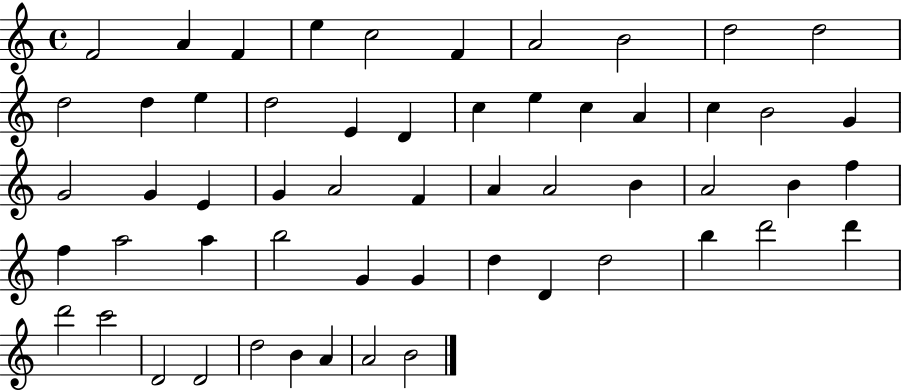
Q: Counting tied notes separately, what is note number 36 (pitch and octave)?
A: F5